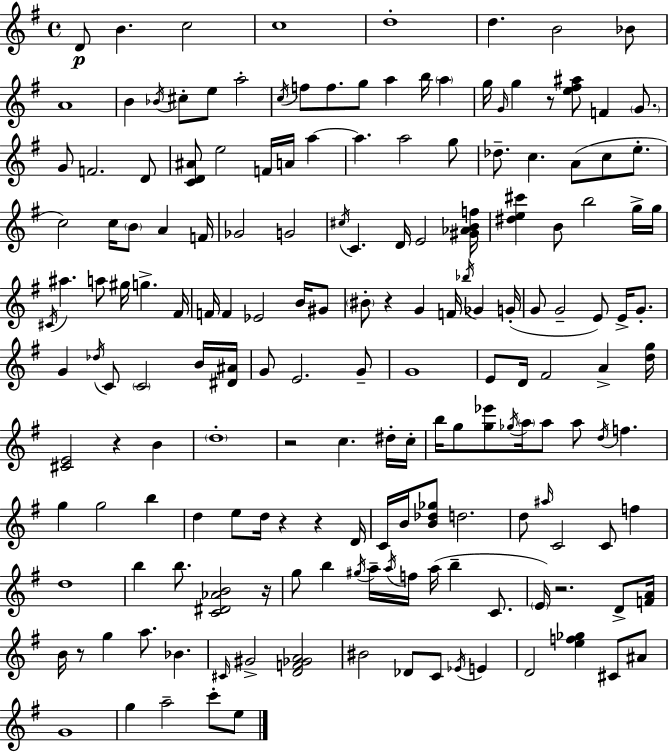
{
  \clef treble
  \time 4/4
  \defaultTimeSignature
  \key g \major
  d'8\p b'4. c''2 | c''1 | d''1-. | d''4. b'2 bes'8 | \break a'1 | b'4 \acciaccatura { bes'16 } cis''8-. e''8 a''2-. | \acciaccatura { c''16 } f''8 f''8. g''8 a''4 b''16 \parenthesize a''4 | g''16 \grace { g'16 } g''4 r8 <e'' fis'' ais''>8 f'4 \parenthesize g'8. | \break g'8 f'2. d'8 | <c' d' ais'>8 e''2 f'16 a'16 a''4~ | a''4. a''2 g''8 | des''8.-- c''4. a'8( c''8 e''8.-. | \break c''2) c''16 \parenthesize b'8 a'4 f'16 | ges'2 g'2 | \acciaccatura { cis''16 } c'4. d'16 e'2 <gis' aes' b' f''>16 | <dis'' e'' cis'''>4 b'8 b''2 g''16-> g''16 | \break \acciaccatura { cis'16 } ais''4. a''8 gis''16 g''4.-> fis'16 | f'16 f'4 ees'2 b'16 gis'8 | \parenthesize bis'8-. r4 g'4 f'16 \acciaccatura { bes''16 } ges'4 g'16-.( | g'8 g'2-- e'8) e'16-> g'8.-. | \break g'4 \acciaccatura { des''16 } c'8 \parenthesize c'2 b'16 <dis' ais'>16 | g'8 e'2. g'8-- | g'1 | e'8 d'16 fis'2 a'4-> <d'' g''>16 | \break <cis' e'>2 r4 b'4 | \parenthesize d''1-. | r2 c''4. dis''16-. c''16-. | b''16 g''8 <g'' ees'''>8 \acciaccatura { ges''16 } \parenthesize a''16 a''8 a''8 \acciaccatura { d''16 } f''4. | \break g''4 g''2 b''4 | d''4 e''8 d''16 r4 r4 d'16 | c'16 b'16 <b' des'' ges''>8 d''2. | d''8 \grace { ais''16 } c'2 c'8 f''4 | \break d''1 | b''4 b''8. <c' dis' aes' b'>2 r16 | g''8 b''4 \acciaccatura { gis''16 } a''16-- \acciaccatura { a''16 } f''16 a''16( b''4-- c'8. | \parenthesize e'16) r2. d'8-> <f' a'>16 | \break b'16 r8 g''4 a''8. bes'4. | \grace { cis'16 } gis'2-> <d' f' ges' a'>2 | bis'2 des'8 c'8 \acciaccatura { ees'16 } e'4 | d'2 <e'' f'' ges''>4 cis'8 ais'8 | \break g'1 | g''4 a''2-- c'''8-. e''8 | \bar "|."
}